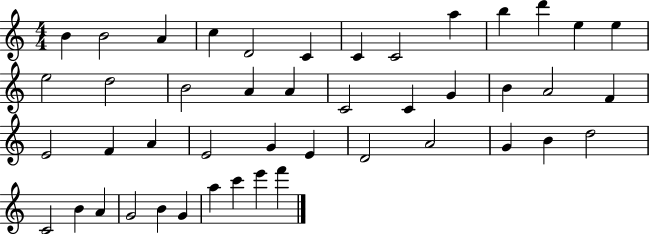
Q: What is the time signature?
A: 4/4